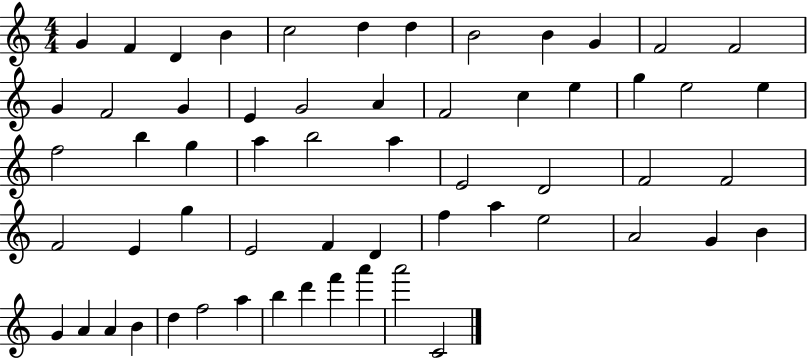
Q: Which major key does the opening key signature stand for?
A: C major